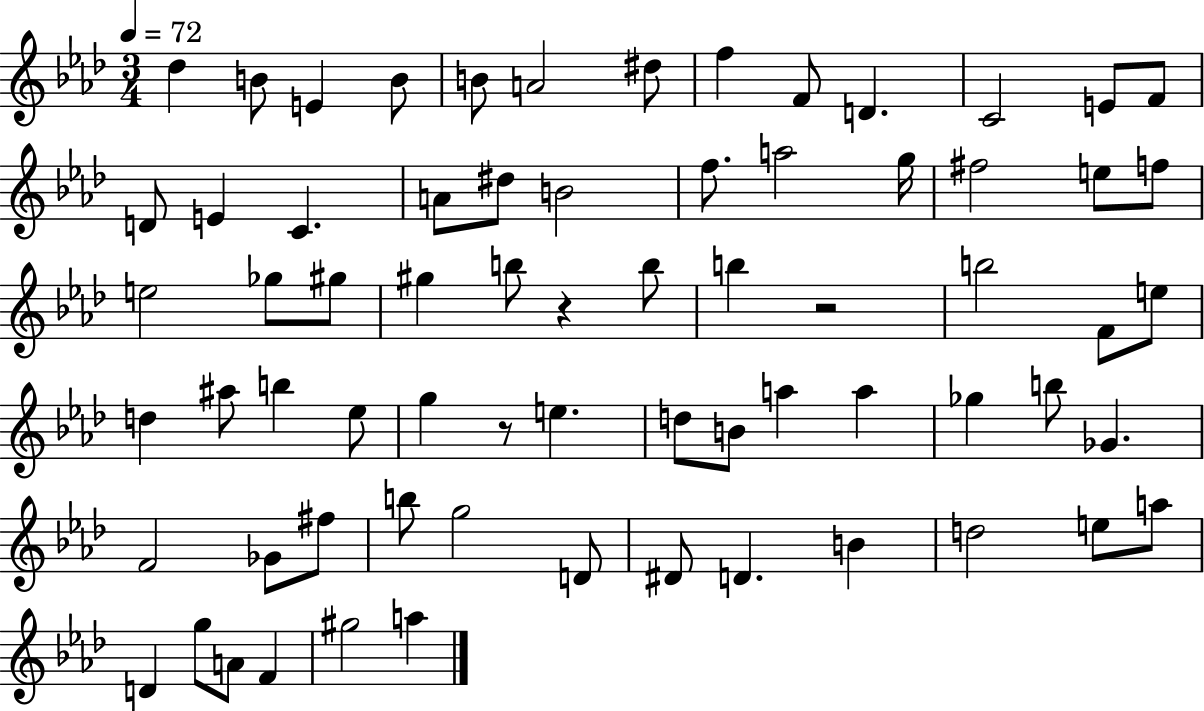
X:1
T:
M:3/4
L:1/8
Q:1/4=72
K:Ab
d2 =B =E2 =B | =B =A4 ^d | f2 F =D3 | C4 =E F |
=D =E2 C3 | =A ^d =B4 | f3/2 =a4 g/2 | ^f4 =e =f |
=e4 _g ^g | ^g2 =b z2 =b | =b2 z4 | =b4 F =e |
=d2 ^a =b2 e | g2 z =e3 | =d =B =a2 =a2 | _g2 =b _G3 |
F4 _G ^f | =b g4 =D | ^D =D3 =B2 | =d4 =e =a |
=D2 g =A F2 | ^g4 =a2 |]